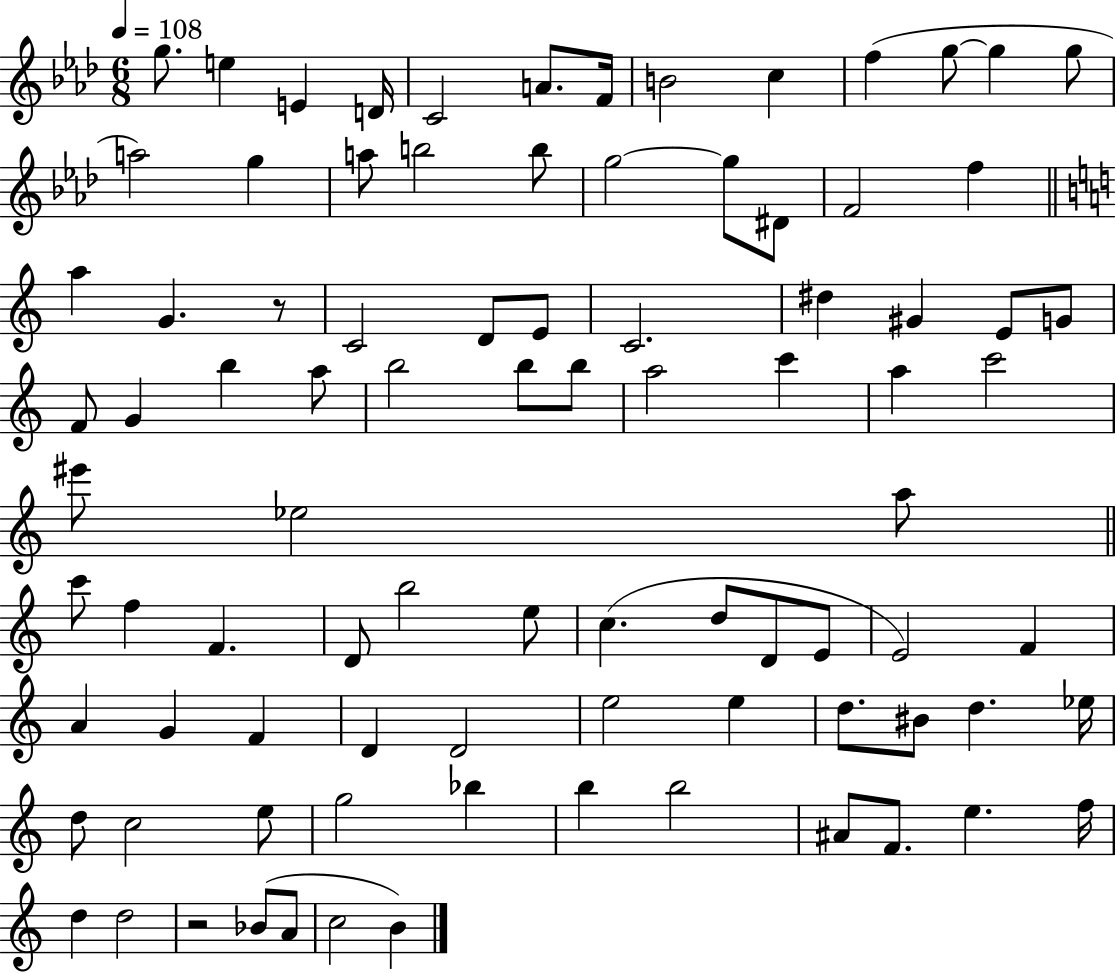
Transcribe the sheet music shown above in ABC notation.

X:1
T:
M:6/8
L:1/8
Q:1/4=108
K:Ab
g3/2 =e2 =E2 =D/2 | C4 =A3/2 F/2 | =B4 c2 | (f2 g- g2 g |
=a4) g2 | =a =b4 =b | g4- g ^D | F4 f2 ||
K:C
a2 G3 z | C4 D E | C6 | ^d2 ^G2 E =G |
F G2 b2 a | b4 b b | a4 c'2 | a2 c'4 |
^e' _e4 a ||
K:Am
c' f2 F3 | D b4 e | (c3 d D E | E4) F2 |
A2 G2 F2 | D2 D4 | e4 e2 | d3/2 ^B d3 _e/2 |
d c4 e | g4 _b2 | b2 b4 | ^A F3/2 e3 f/2 |
d2 d4 | z4 (_B A | c4 B2) |]